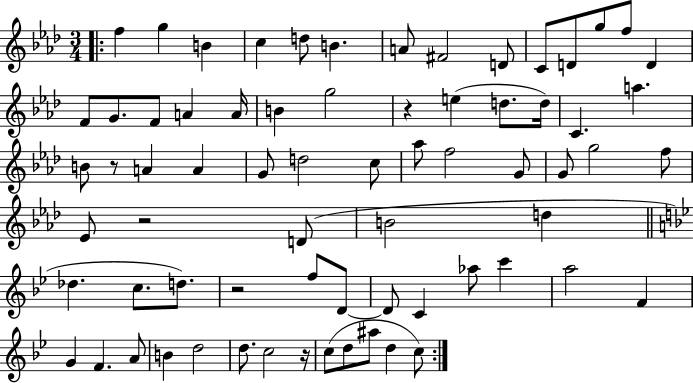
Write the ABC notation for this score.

X:1
T:
M:3/4
L:1/8
K:Ab
|: f2 g2 =B2 | c2 =d =B3 | =A ^F4 =D | C =D g f =D2 |
F G3/2 F =A2 =A/2 | =B2 g4 | z2 (=e2 =d3/2 =d/2) | C3 =a3 |
=B z =A2 =A2 | G =d4 c | a f4 G | G g4 f |
E z4 (=D | =B4 =d2 ||
K:Gm
_d3 c3/2 =d3/2) | z4 f D- | D C2 _a c'2 | a4 F2 |
G2 F3 A | =B2 d4 | d3/2 c4 z/2 | (c d ^a d2 c) :|